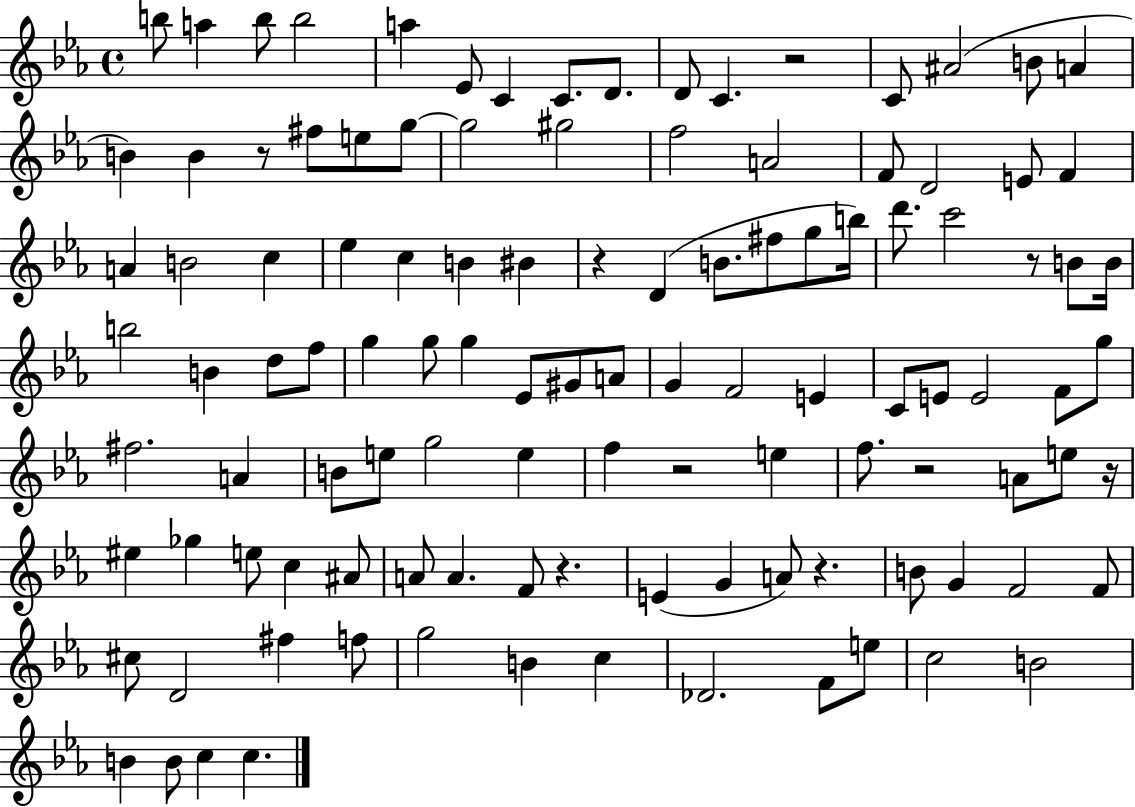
B5/e A5/q B5/e B5/h A5/q Eb4/e C4/q C4/e. D4/e. D4/e C4/q. R/h C4/e A#4/h B4/e A4/q B4/q B4/q R/e F#5/e E5/e G5/e G5/h G#5/h F5/h A4/h F4/e D4/h E4/e F4/q A4/q B4/h C5/q Eb5/q C5/q B4/q B#4/q R/q D4/q B4/e. F#5/e G5/e B5/s D6/e. C6/h R/e B4/e B4/s B5/h B4/q D5/e F5/e G5/q G5/e G5/q Eb4/e G#4/e A4/e G4/q F4/h E4/q C4/e E4/e E4/h F4/e G5/e F#5/h. A4/q B4/e E5/e G5/h E5/q F5/q R/h E5/q F5/e. R/h A4/e E5/e R/s E#5/q Gb5/q E5/e C5/q A#4/e A4/e A4/q. F4/e R/q. E4/q G4/q A4/e R/q. B4/e G4/q F4/h F4/e C#5/e D4/h F#5/q F5/e G5/h B4/q C5/q Db4/h. F4/e E5/e C5/h B4/h B4/q B4/e C5/q C5/q.